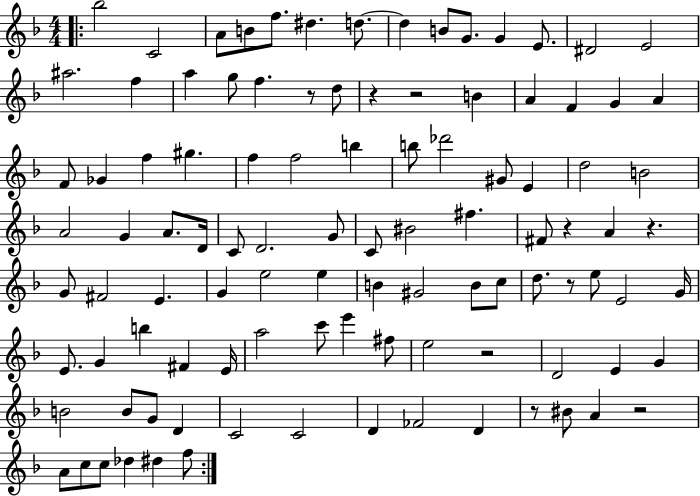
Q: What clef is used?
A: treble